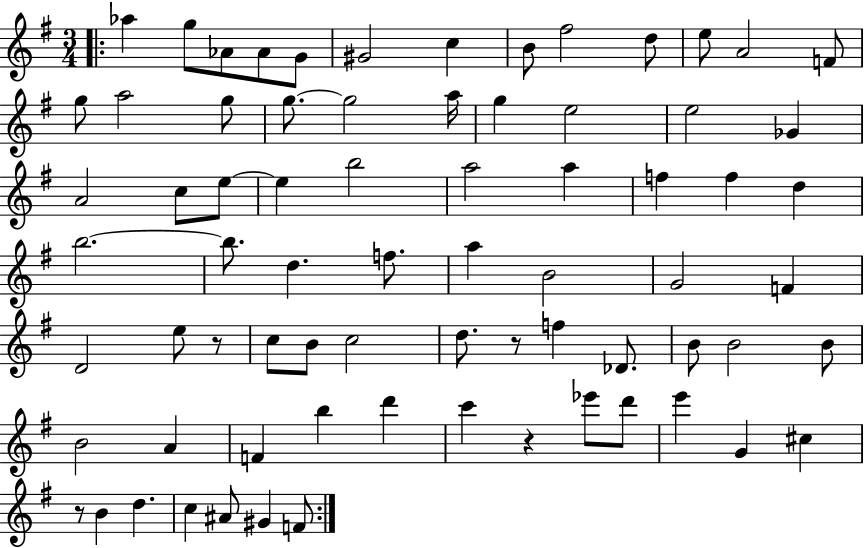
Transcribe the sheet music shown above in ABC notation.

X:1
T:
M:3/4
L:1/8
K:G
|: _a2 g _A _A G | ^G4 c2 | B f4 d | e A4 =F |
g a4 g | g3/2- g4 a/2 | g2 e4 | e4 _G2 |
A4 c e- | e2 b4 | a4 a2 | =f2 =f2 d2 |
b6- | b3/2 d3 =f3/2 | a2 B4 | G4 =F2 |
D4 e z | c B c4 | d3/2 z =f2 _D3/2 | B B4 B |
B4 A2 | =F2 b2 d'2 | c'2 z2 _e' d' | e'2 G2 ^c2 |
z B2 d3 | c2 ^A ^G2 =F :|